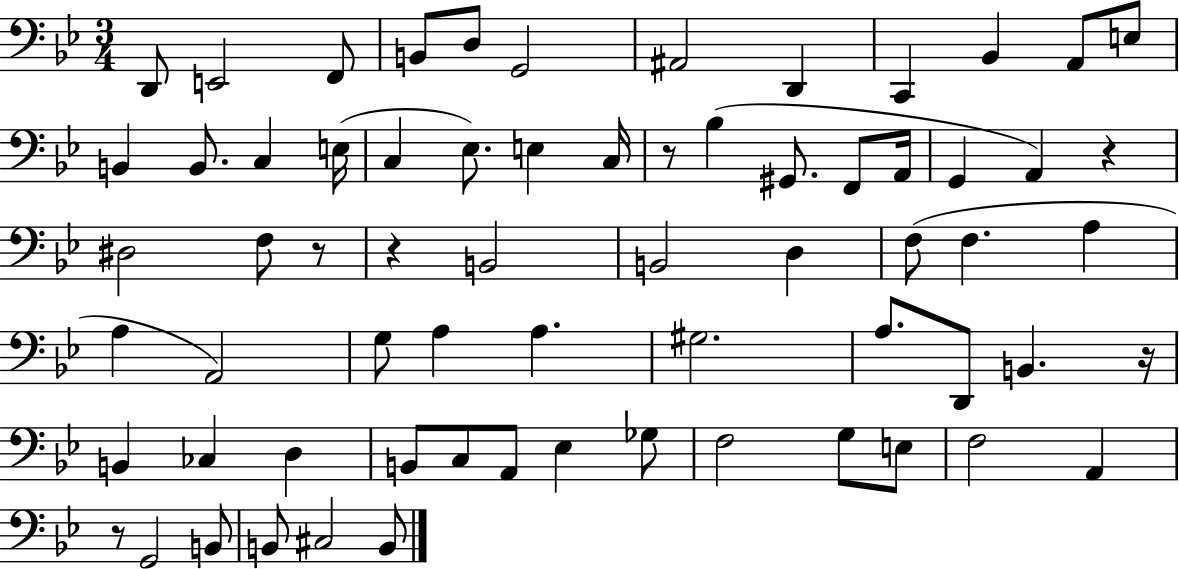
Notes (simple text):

D2/e E2/h F2/e B2/e D3/e G2/h A#2/h D2/q C2/q Bb2/q A2/e E3/e B2/q B2/e. C3/q E3/s C3/q Eb3/e. E3/q C3/s R/e Bb3/q G#2/e. F2/e A2/s G2/q A2/q R/q D#3/h F3/e R/e R/q B2/h B2/h D3/q F3/e F3/q. A3/q A3/q A2/h G3/e A3/q A3/q. G#3/h. A3/e. D2/e B2/q. R/s B2/q Cb3/q D3/q B2/e C3/e A2/e Eb3/q Gb3/e F3/h G3/e E3/e F3/h A2/q R/e G2/h B2/e B2/e C#3/h B2/e